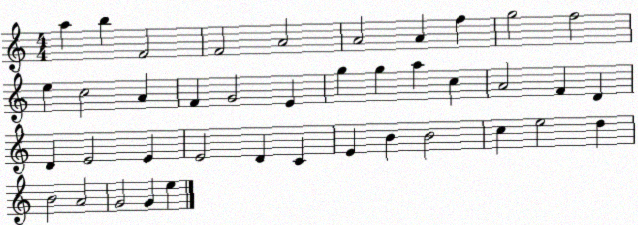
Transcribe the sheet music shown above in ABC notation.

X:1
T:
M:4/4
L:1/8
K:C
a2 b2 F4 | F4 A4 | A4 A2 f2 | g4 f4 |
e2 c4 A2 | F2 G4 E2 | g2 g2 a2 c2 | A4 F2 D2 |
D2 E4 E2 | E4 D2 C2 | E2 B2 B4 | c2 e4 d2 |
B4 A4 | G4 G2 e2 |]